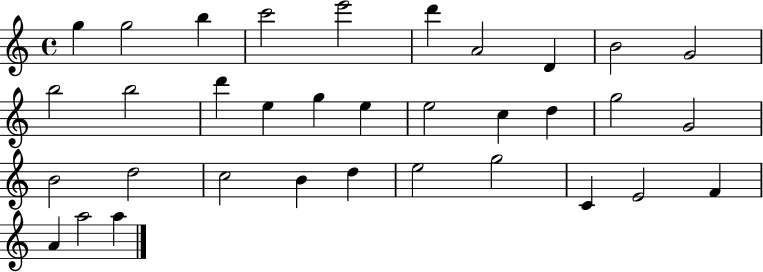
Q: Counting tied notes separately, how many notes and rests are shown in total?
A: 34